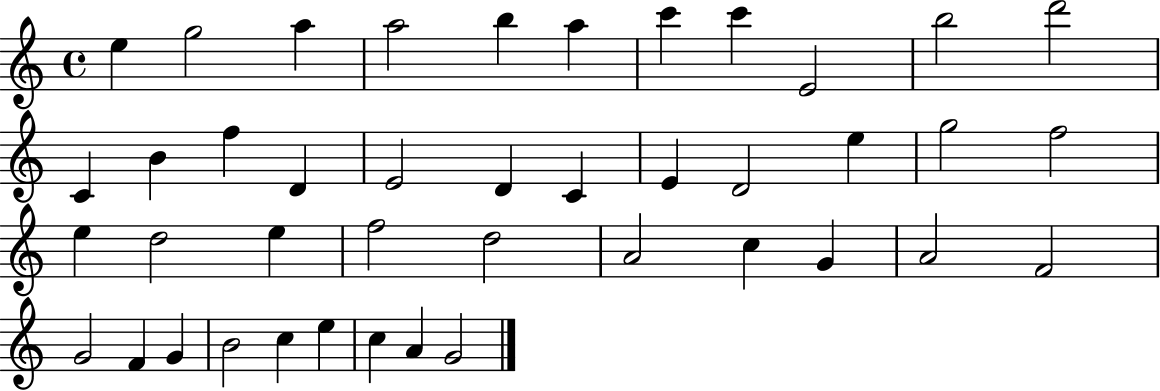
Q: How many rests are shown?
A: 0